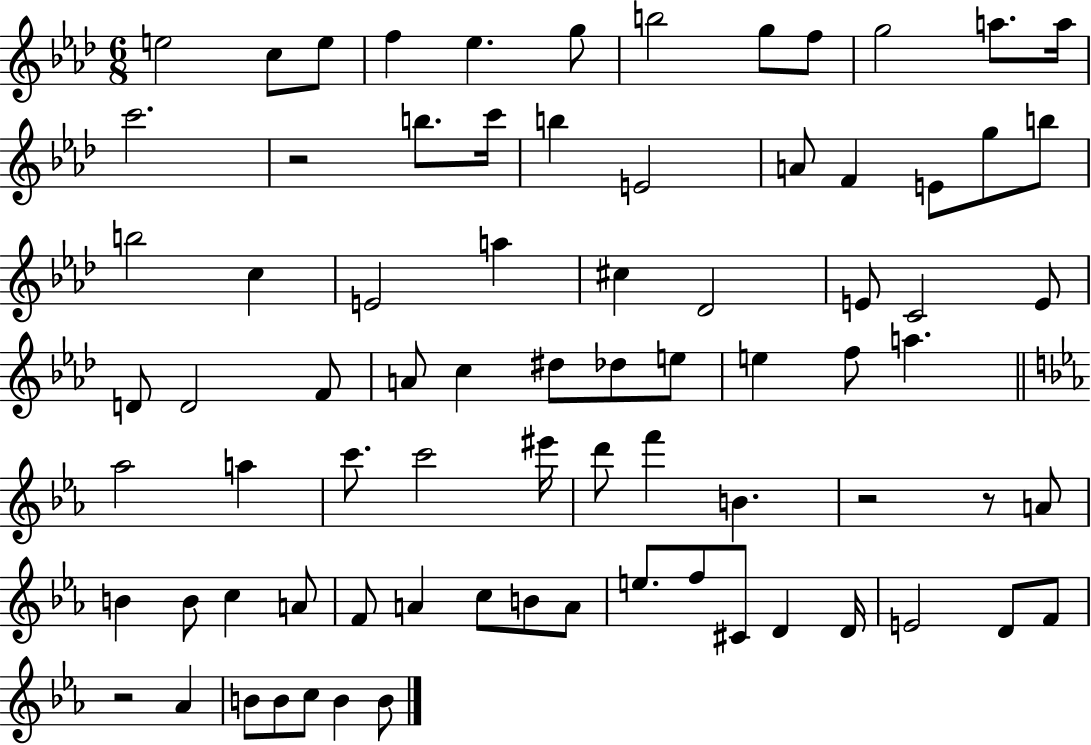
{
  \clef treble
  \numericTimeSignature
  \time 6/8
  \key aes \major
  e''2 c''8 e''8 | f''4 ees''4. g''8 | b''2 g''8 f''8 | g''2 a''8. a''16 | \break c'''2. | r2 b''8. c'''16 | b''4 e'2 | a'8 f'4 e'8 g''8 b''8 | \break b''2 c''4 | e'2 a''4 | cis''4 des'2 | e'8 c'2 e'8 | \break d'8 d'2 f'8 | a'8 c''4 dis''8 des''8 e''8 | e''4 f''8 a''4. | \bar "||" \break \key c \minor aes''2 a''4 | c'''8. c'''2 eis'''16 | d'''8 f'''4 b'4. | r2 r8 a'8 | \break b'4 b'8 c''4 a'8 | f'8 a'4 c''8 b'8 a'8 | e''8. f''8 cis'8 d'4 d'16 | e'2 d'8 f'8 | \break r2 aes'4 | b'8 b'8 c''8 b'4 b'8 | \bar "|."
}